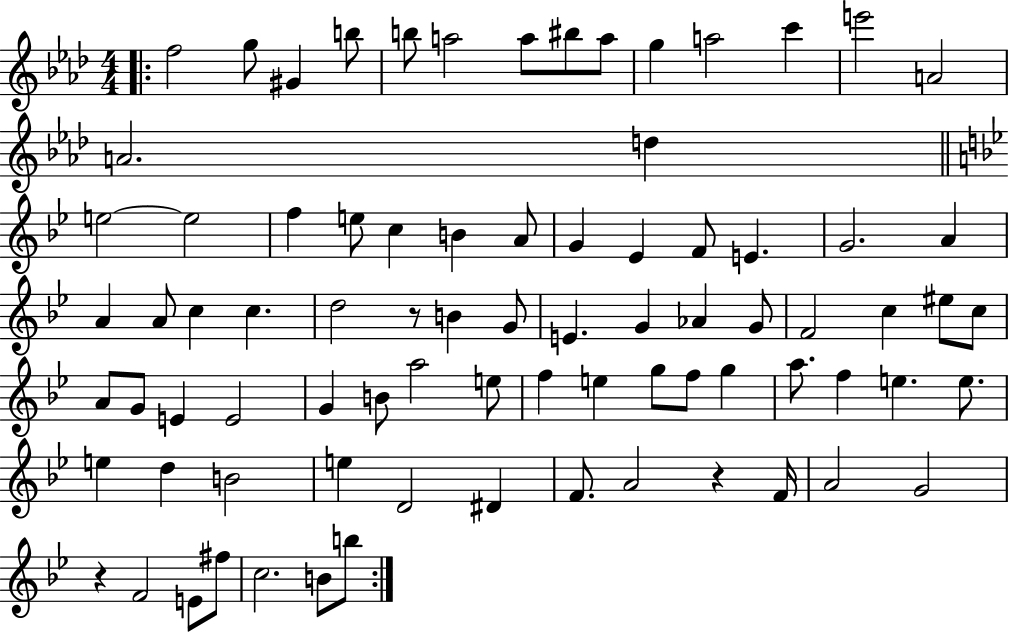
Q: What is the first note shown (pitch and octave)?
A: F5